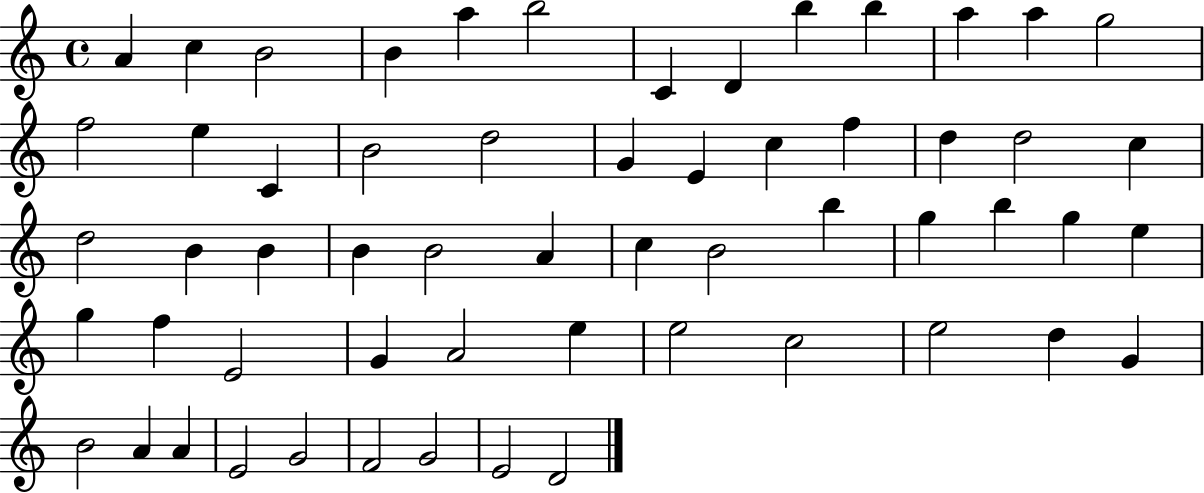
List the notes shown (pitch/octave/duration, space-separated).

A4/q C5/q B4/h B4/q A5/q B5/h C4/q D4/q B5/q B5/q A5/q A5/q G5/h F5/h E5/q C4/q B4/h D5/h G4/q E4/q C5/q F5/q D5/q D5/h C5/q D5/h B4/q B4/q B4/q B4/h A4/q C5/q B4/h B5/q G5/q B5/q G5/q E5/q G5/q F5/q E4/h G4/q A4/h E5/q E5/h C5/h E5/h D5/q G4/q B4/h A4/q A4/q E4/h G4/h F4/h G4/h E4/h D4/h